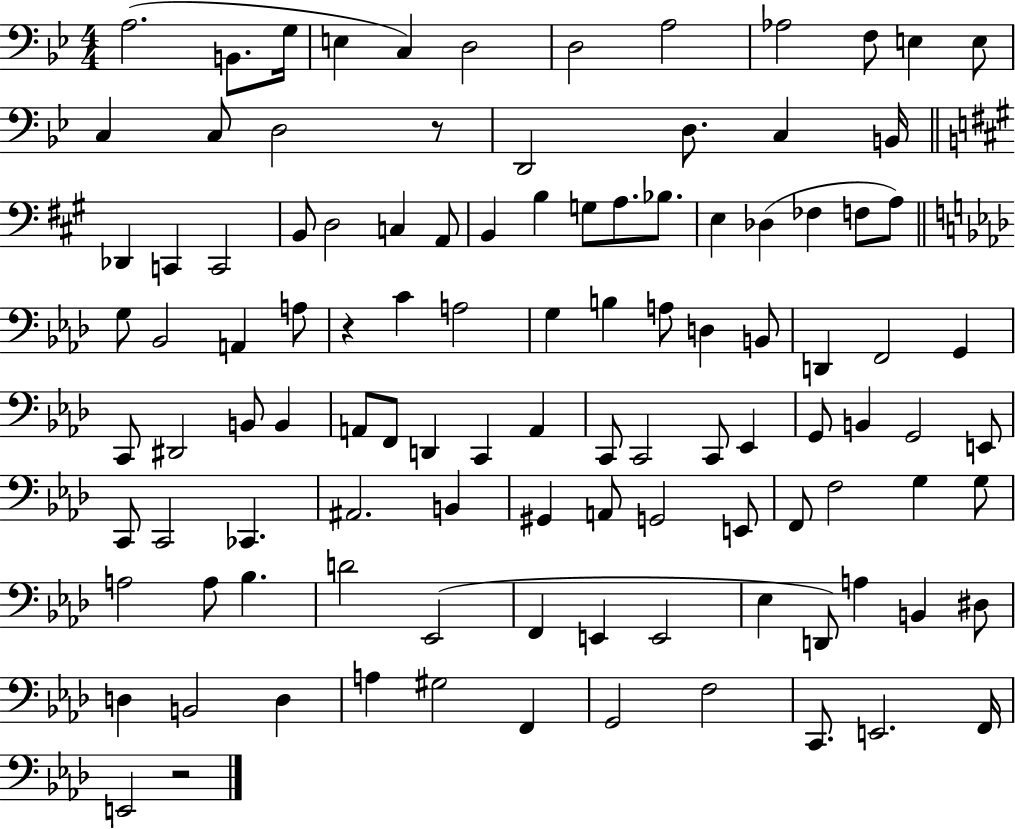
A3/h. B2/e. G3/s E3/q C3/q D3/h D3/h A3/h Ab3/h F3/e E3/q E3/e C3/q C3/e D3/h R/e D2/h D3/e. C3/q B2/s Db2/q C2/q C2/h B2/e D3/h C3/q A2/e B2/q B3/q G3/e A3/e. Bb3/e. E3/q Db3/q Fb3/q F3/e A3/e G3/e Bb2/h A2/q A3/e R/q C4/q A3/h G3/q B3/q A3/e D3/q B2/e D2/q F2/h G2/q C2/e D#2/h B2/e B2/q A2/e F2/e D2/q C2/q A2/q C2/e C2/h C2/e Eb2/q G2/e B2/q G2/h E2/e C2/e C2/h Cb2/q. A#2/h. B2/q G#2/q A2/e G2/h E2/e F2/e F3/h G3/q G3/e A3/h A3/e Bb3/q. D4/h Eb2/h F2/q E2/q E2/h Eb3/q D2/e A3/q B2/q D#3/e D3/q B2/h D3/q A3/q G#3/h F2/q G2/h F3/h C2/e. E2/h. F2/s E2/h R/h